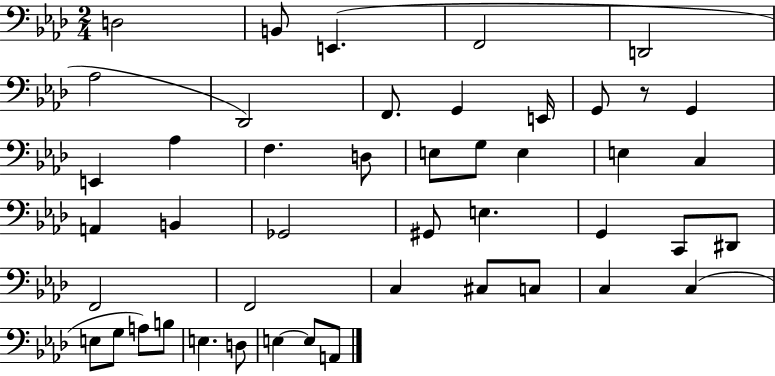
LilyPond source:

{
  \clef bass
  \numericTimeSignature
  \time 2/4
  \key aes \major
  d2 | b,8 e,4.( | f,2 | d,2 | \break aes2 | des,2) | f,8. g,4 e,16 | g,8 r8 g,4 | \break e,4 aes4 | f4. d8 | e8 g8 e4 | e4 c4 | \break a,4 b,4 | ges,2 | gis,8 e4. | g,4 c,8 dis,8 | \break f,2 | f,2 | c4 cis8 c8 | c4 c4( | \break e8 g8 a8) b8 | e4. d8 | e4~ e8 a,8 | \bar "|."
}